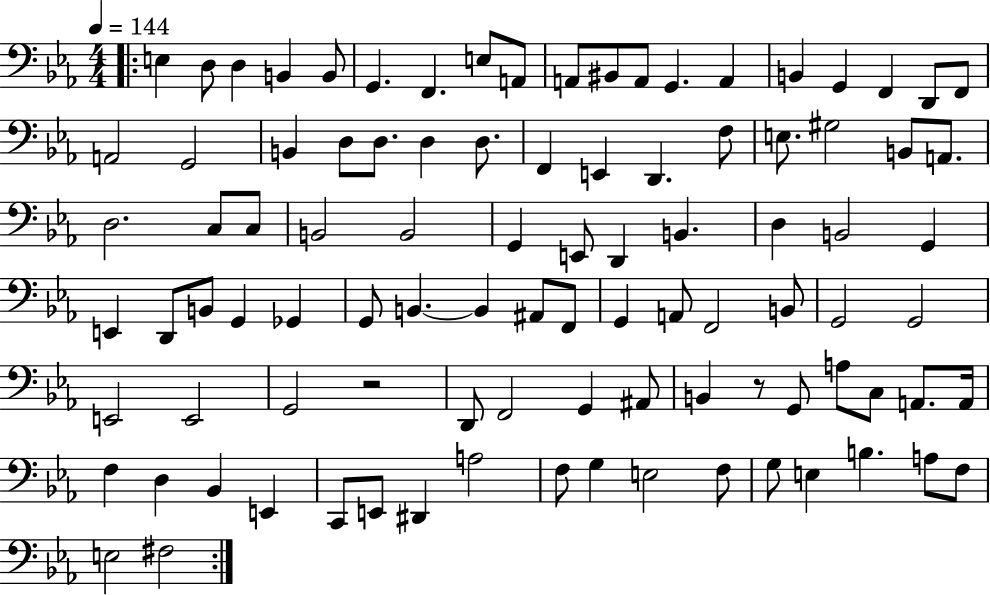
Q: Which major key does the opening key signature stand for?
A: Eb major